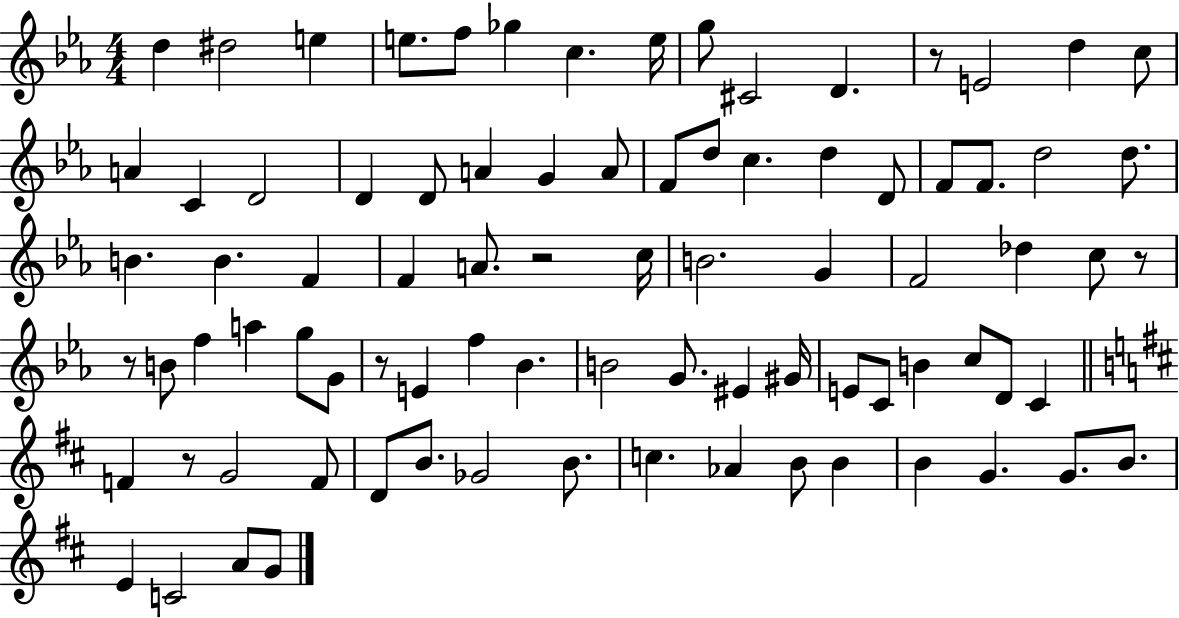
D5/q D#5/h E5/q E5/e. F5/e Gb5/q C5/q. E5/s G5/e C#4/h D4/q. R/e E4/h D5/q C5/e A4/q C4/q D4/h D4/q D4/e A4/q G4/q A4/e F4/e D5/e C5/q. D5/q D4/e F4/e F4/e. D5/h D5/e. B4/q. B4/q. F4/q F4/q A4/e. R/h C5/s B4/h. G4/q F4/h Db5/q C5/e R/e R/e B4/e F5/q A5/q G5/e G4/e R/e E4/q F5/q Bb4/q. B4/h G4/e. E#4/q G#4/s E4/e C4/e B4/q C5/e D4/e C4/q F4/q R/e G4/h F4/e D4/e B4/e. Gb4/h B4/e. C5/q. Ab4/q B4/e B4/q B4/q G4/q. G4/e. B4/e. E4/q C4/h A4/e G4/e